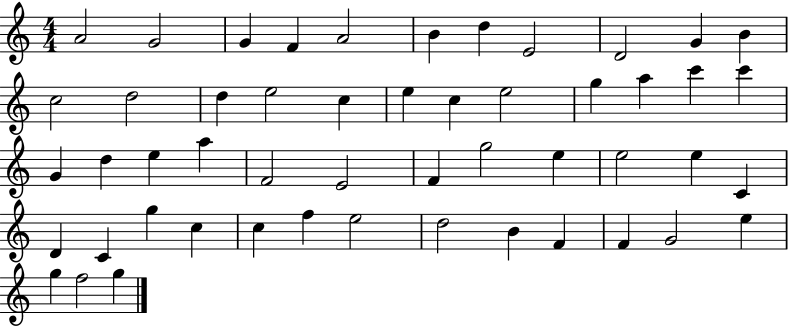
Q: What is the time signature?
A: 4/4